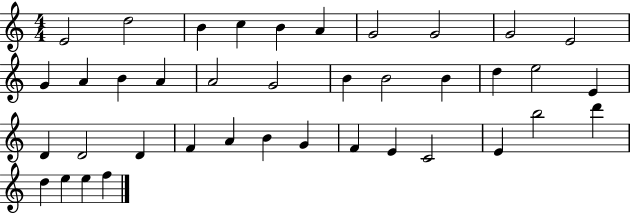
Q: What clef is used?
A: treble